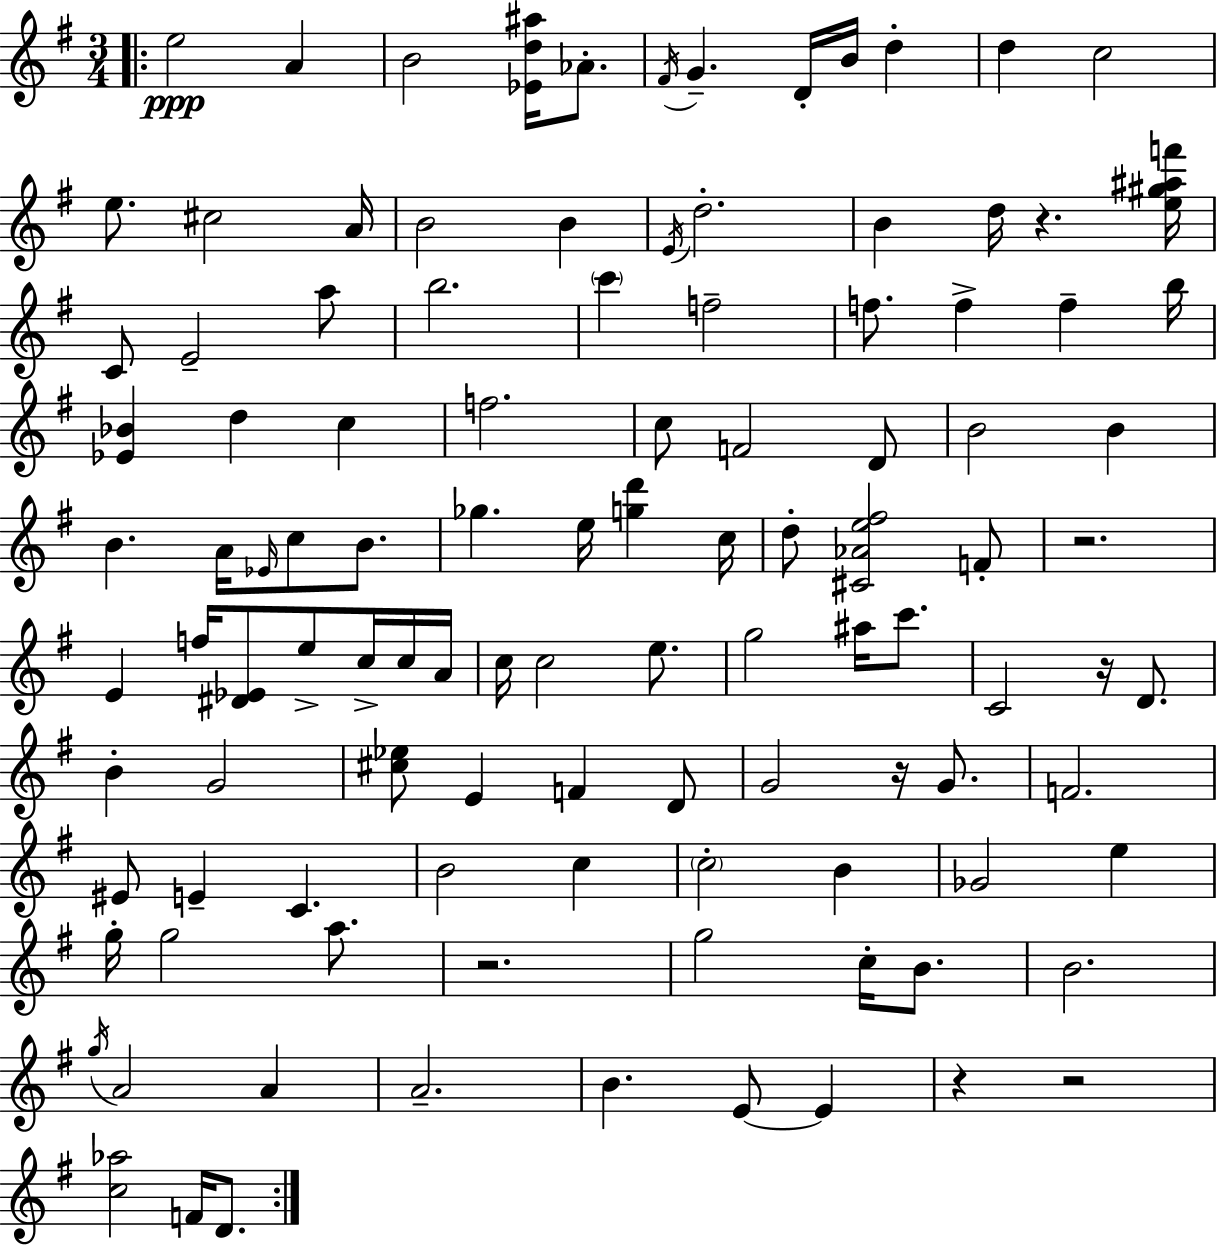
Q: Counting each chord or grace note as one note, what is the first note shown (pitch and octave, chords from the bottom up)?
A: E5